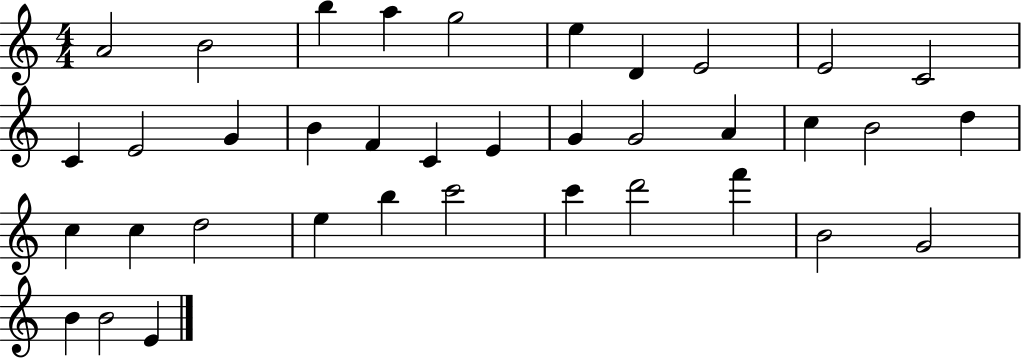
A4/h B4/h B5/q A5/q G5/h E5/q D4/q E4/h E4/h C4/h C4/q E4/h G4/q B4/q F4/q C4/q E4/q G4/q G4/h A4/q C5/q B4/h D5/q C5/q C5/q D5/h E5/q B5/q C6/h C6/q D6/h F6/q B4/h G4/h B4/q B4/h E4/q